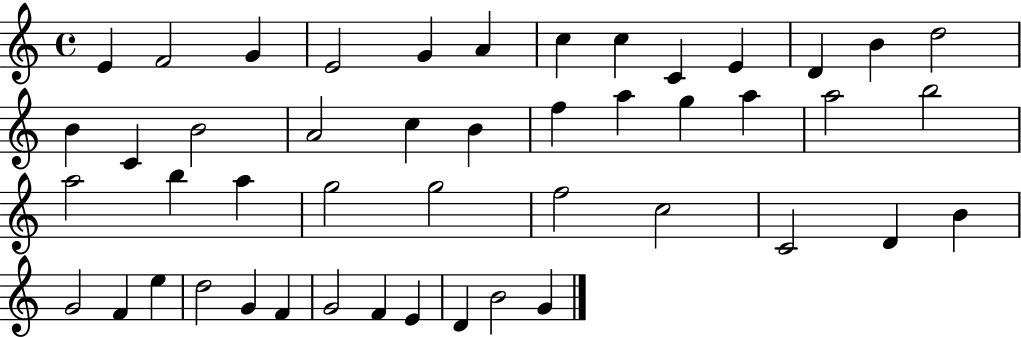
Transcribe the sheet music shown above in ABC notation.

X:1
T:
M:C
L:1/8
K:C
E2 F4 G2 | E4 G2 A2 | c2 c2 C2 E2 | D2 B2 d4 |
B2 C2 B4 | A4 c2 B2 | f2 a2 g2 a2 | a4 b4 |
a4 b2 a2 | g4 g4 | f4 c4 | C4 D2 B2 |
G4 F2 e2 | d4 G2 F2 | G4 F2 E2 | D2 B4 G2 |]